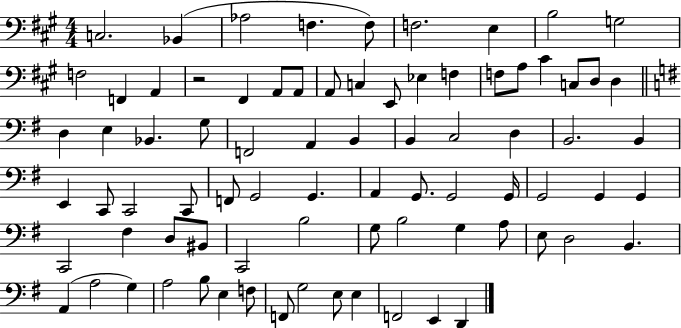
C3/h. Bb2/q Ab3/h F3/q. F3/e F3/h. E3/q B3/h G3/h F3/h F2/q A2/q R/h F#2/q A2/e A2/e A2/e C3/q E2/e Eb3/q F3/q F3/e A3/e C#4/q C3/e D3/e D3/q D3/q E3/q Bb2/q. G3/e F2/h A2/q B2/q B2/q C3/h D3/q B2/h. B2/q E2/q C2/e C2/h C2/e F2/e G2/h G2/q. A2/q G2/e. G2/h G2/s G2/h G2/q G2/q C2/h F#3/q D3/e B#2/e C2/h B3/h G3/e B3/h G3/q A3/e E3/e D3/h B2/q. A2/q A3/h G3/q A3/h B3/e E3/q F3/e F2/e G3/h E3/e E3/q F2/h E2/q D2/q